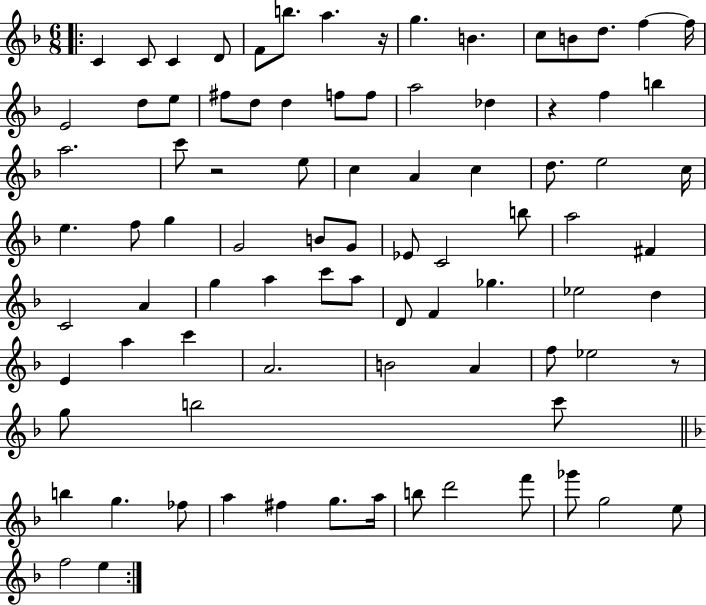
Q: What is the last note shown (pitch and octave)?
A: E5